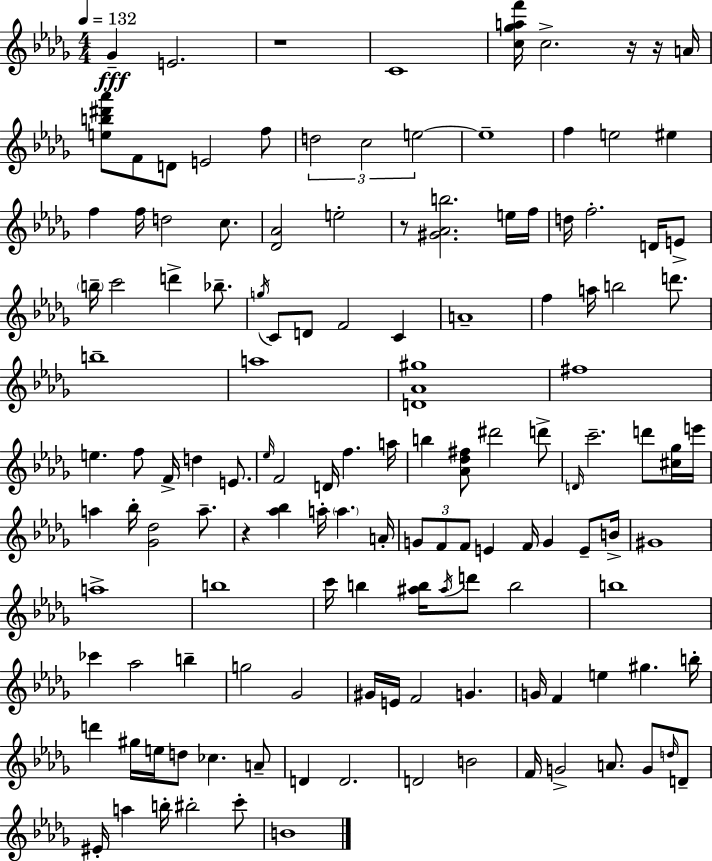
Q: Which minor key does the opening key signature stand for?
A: Bb minor